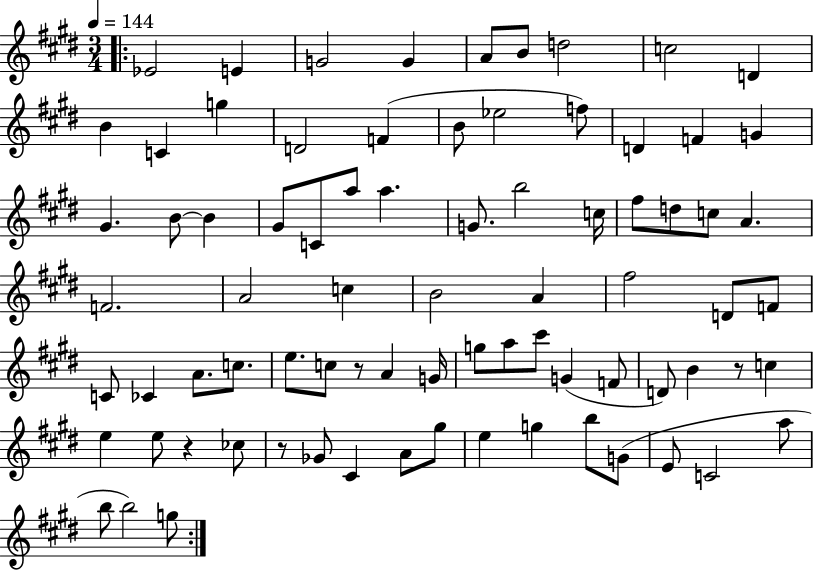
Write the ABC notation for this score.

X:1
T:
M:3/4
L:1/8
Q:1/4=144
K:E
|: _E4 =E2 | =G4 =G2 | A B =d4 | =c4 =D2 |
B2 =C2 =g2 | =D4 (=F2 | B _e4 =f) | =D2 =F2 =G2 |
G3 B- B2 | G =C a a3 | =G3/2 b4 =c/2 | f =d =c A3 |
=F6 | A4 =c2 | B4 A2 | f4 =D =F |
=C _C2 A3/2 =c3/2 | e3/2 =c z A2 =G/2 | =g a c' (=G2 =F | =D) B2 z =c2 |
e2 e z2 _c | z _G C2 A ^g | e2 =g2 b (=G | E =C4 a |
b b4) =g :|